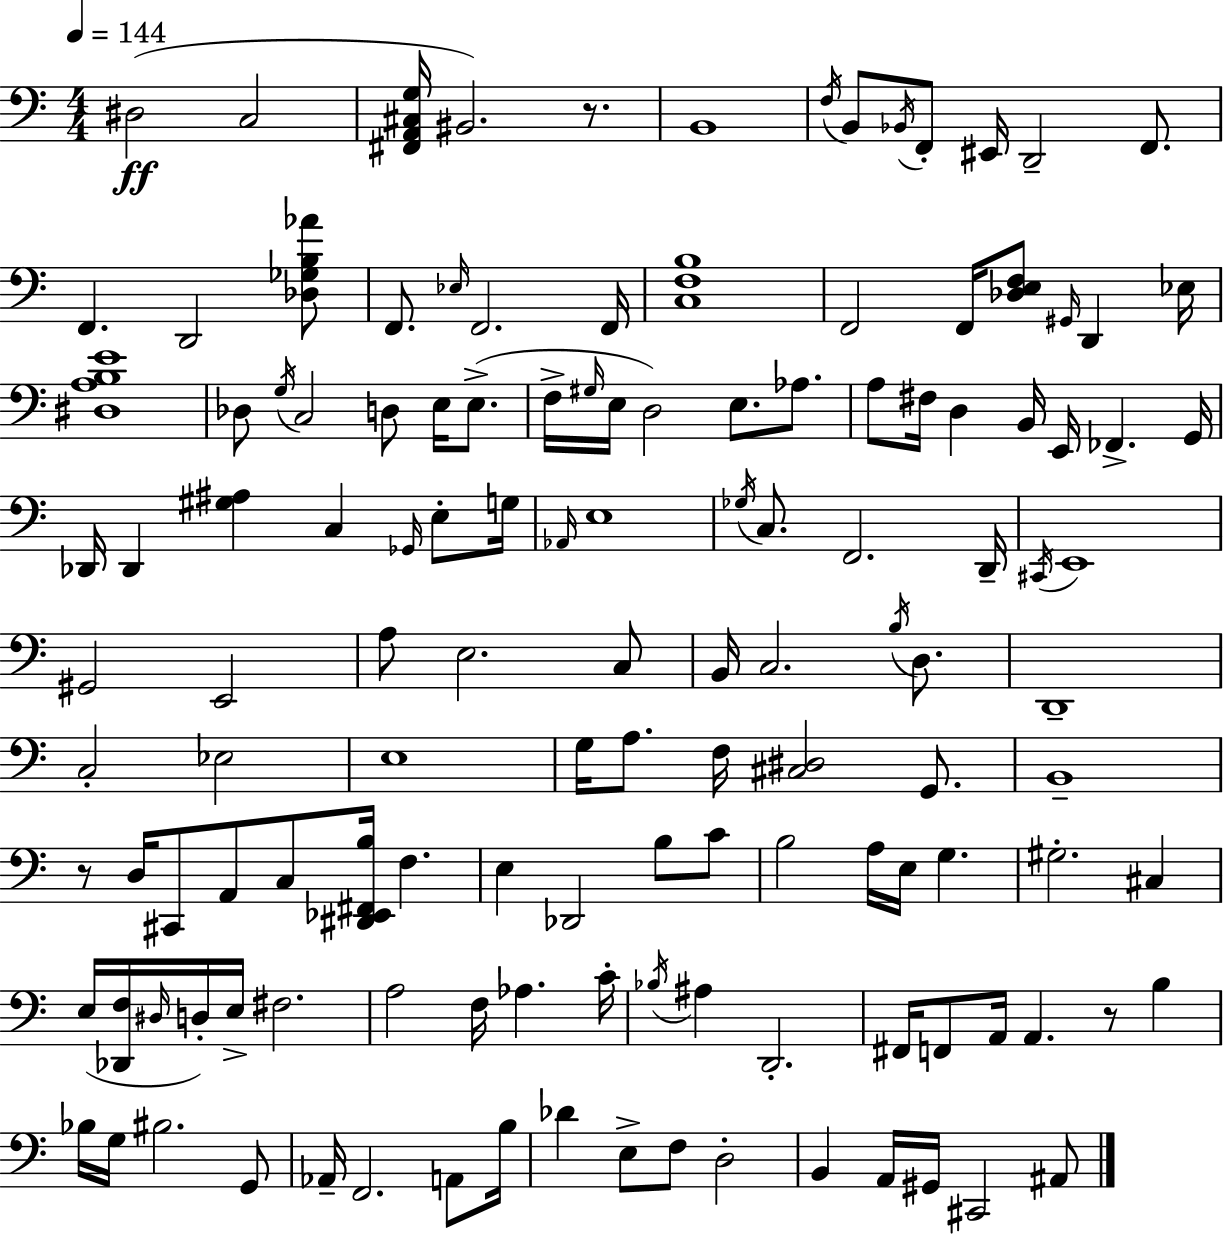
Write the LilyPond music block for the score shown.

{
  \clef bass
  \numericTimeSignature
  \time 4/4
  \key c \major
  \tempo 4 = 144
  dis2(\ff c2 | <fis, a, cis g>16 bis,2.) r8. | b,1 | \acciaccatura { f16 } b,8 \acciaccatura { bes,16 } f,8-. eis,16 d,2-- f,8. | \break f,4. d,2 <des ges b aes'>8 | f,8. \grace { ees16 } f,2. f,16 | <c f b>1 | f,2 f,16 <des e f>8 \grace { gis,16 } d,4 ees16 | \break <dis a b e'>1 | des8 \acciaccatura { g16 } c2 d8 e16 e8.->( | f16-> \grace { gis16 } e16 d2) e8. aes8. | a8 fis16 d4 b,16 e,16 fes,4.-> g,16 | \break des,16 des,4 <gis ais>4 c4 \grace { ges,16 } e8-. g16 | \grace { aes,16 } e1 | \acciaccatura { ges16 } c8. f,2. d,16-- | \acciaccatura { cis,16 } e,1 | \break gis,2 e,2 | a8 e2. c8 | b,16 c2. \acciaccatura { b16 } d8. | d,1-- | \break c2-. ees2 | e1 | g16 a8. f16 <cis dis>2 g,8. | b,1-- | \break r8 d16 cis,8 a,8 c8 <dis, ees, fis, b>16 f4. | e4 des,2 b8 c'8 | b2 a16 e16 g4. | gis2.-. cis4 | \break e16( <des, f>16 \grace { dis16 }) d16-. e16-> fis2. | a2 f16 aes4. c'16-. | \acciaccatura { bes16 } ais4 d,2.-. | fis,16 f,8 a,16 a,4. r8 b4 | \break bes16 g16 bis2. g,8 | aes,16-- f,2. a,8 b16 | des'4 e8-> f8 d2-. | b,4 a,16 gis,16 cis,2 ais,8 | \break \bar "|."
}